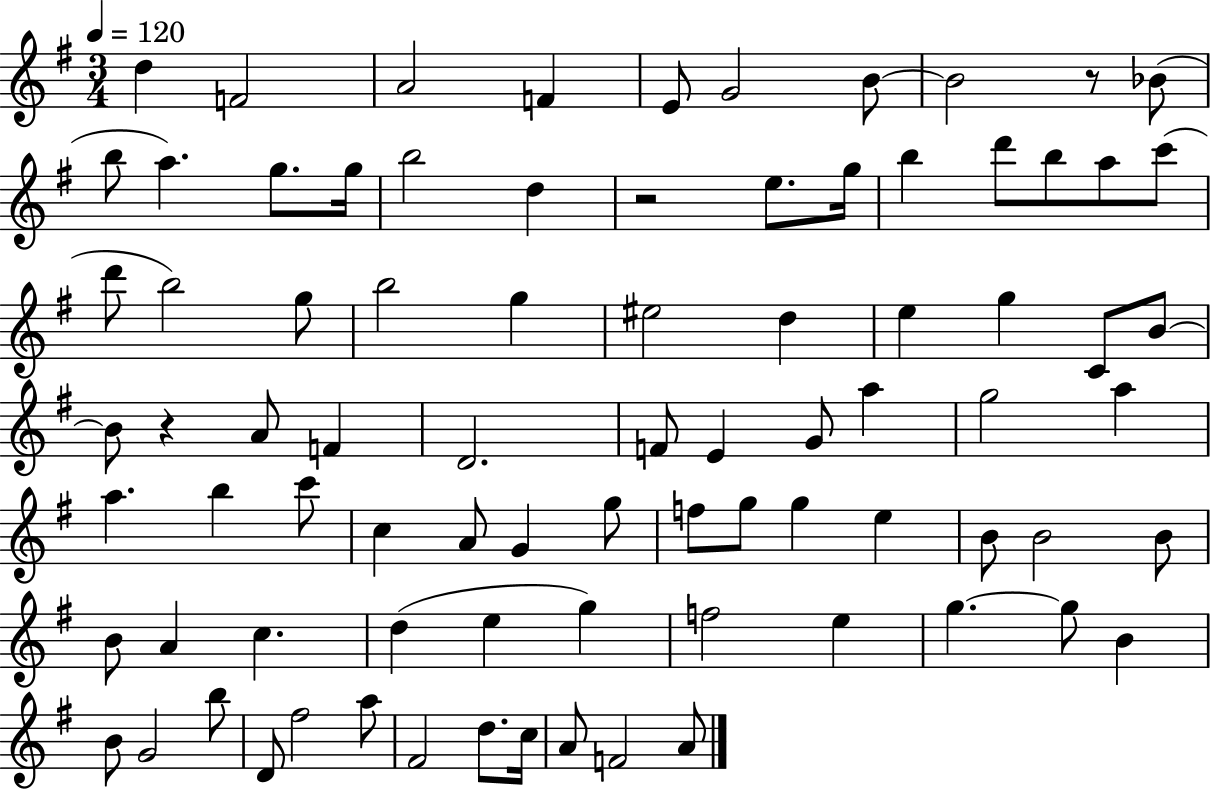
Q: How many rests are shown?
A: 3